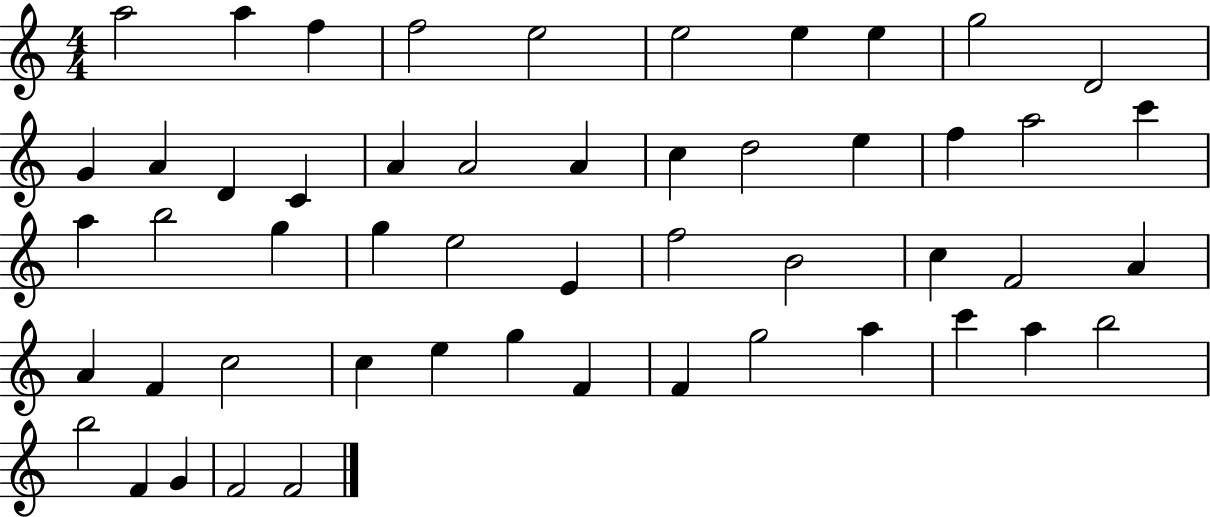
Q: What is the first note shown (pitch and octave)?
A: A5